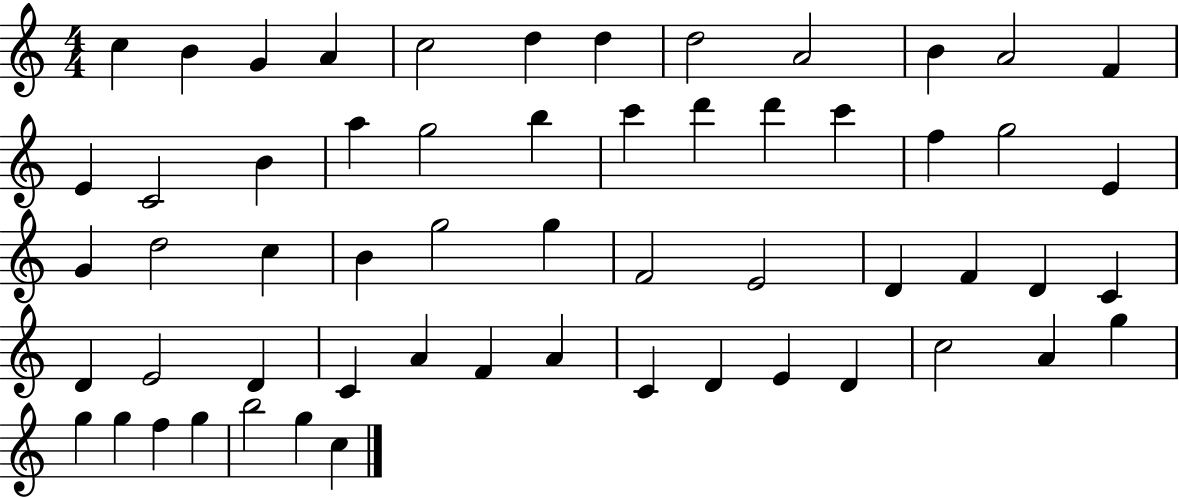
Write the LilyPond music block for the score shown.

{
  \clef treble
  \numericTimeSignature
  \time 4/4
  \key c \major
  c''4 b'4 g'4 a'4 | c''2 d''4 d''4 | d''2 a'2 | b'4 a'2 f'4 | \break e'4 c'2 b'4 | a''4 g''2 b''4 | c'''4 d'''4 d'''4 c'''4 | f''4 g''2 e'4 | \break g'4 d''2 c''4 | b'4 g''2 g''4 | f'2 e'2 | d'4 f'4 d'4 c'4 | \break d'4 e'2 d'4 | c'4 a'4 f'4 a'4 | c'4 d'4 e'4 d'4 | c''2 a'4 g''4 | \break g''4 g''4 f''4 g''4 | b''2 g''4 c''4 | \bar "|."
}